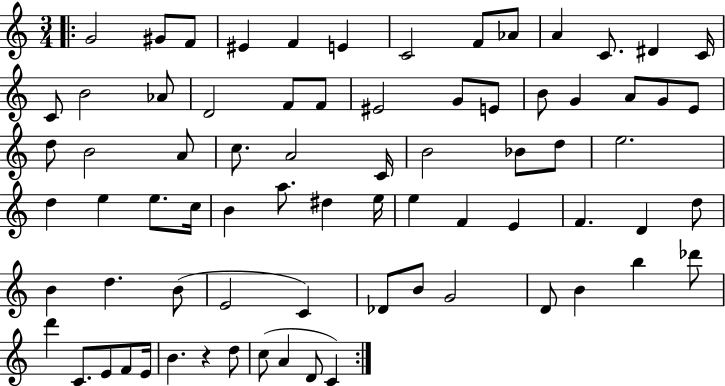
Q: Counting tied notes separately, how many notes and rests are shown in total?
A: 75